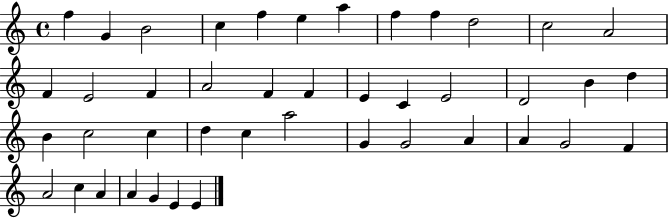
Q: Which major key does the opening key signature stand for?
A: C major